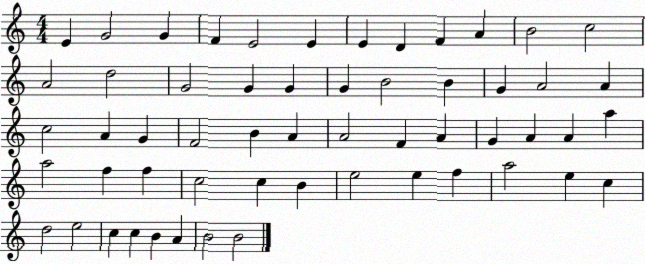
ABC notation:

X:1
T:
M:4/4
L:1/8
K:C
E2 G4 G2 | F2 E4 E2 | E2 D2 F2 A2 | B4 c4 |
A4 d4 | G4 G2 G2 | G2 B4 B2 | G2 A4 A2 |
c4 A2 G2 | F4 B2 A2 | A4 F2 A2 | G2 A2 A2 a2 |
a4 f2 f2 | c4 c2 B2 | e4 e2 f2 | a4 e2 c2 |
d4 e4 | c2 c2 B2 A2 | B4 B4 |]